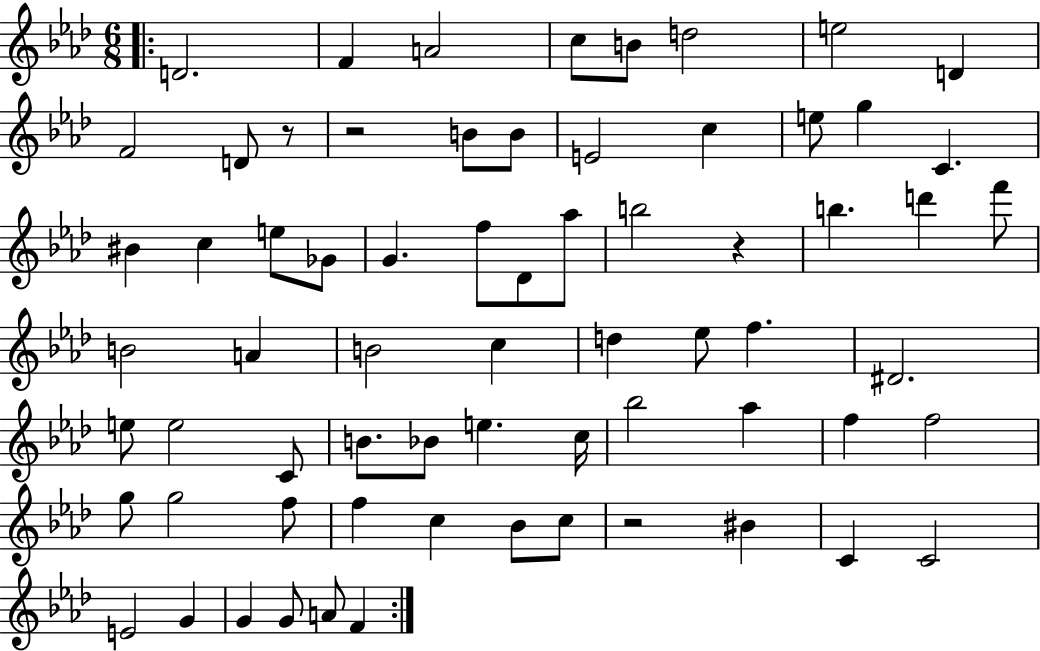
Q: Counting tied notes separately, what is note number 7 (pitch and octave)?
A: E5